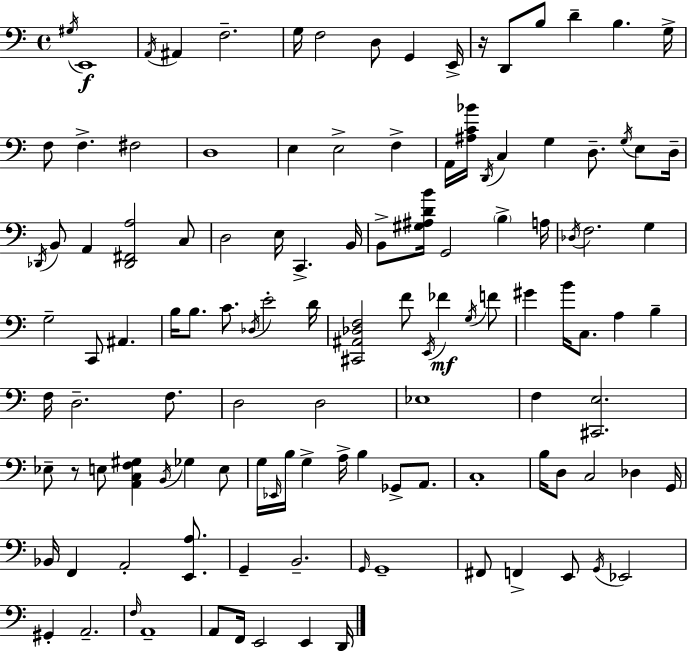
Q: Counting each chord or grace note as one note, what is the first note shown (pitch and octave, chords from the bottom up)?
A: G#3